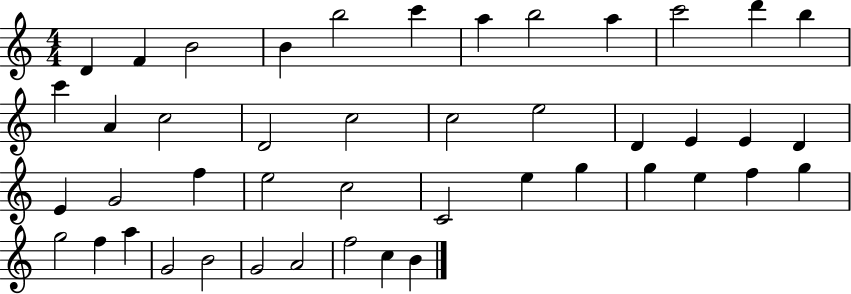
D4/q F4/q B4/h B4/q B5/h C6/q A5/q B5/h A5/q C6/h D6/q B5/q C6/q A4/q C5/h D4/h C5/h C5/h E5/h D4/q E4/q E4/q D4/q E4/q G4/h F5/q E5/h C5/h C4/h E5/q G5/q G5/q E5/q F5/q G5/q G5/h F5/q A5/q G4/h B4/h G4/h A4/h F5/h C5/q B4/q